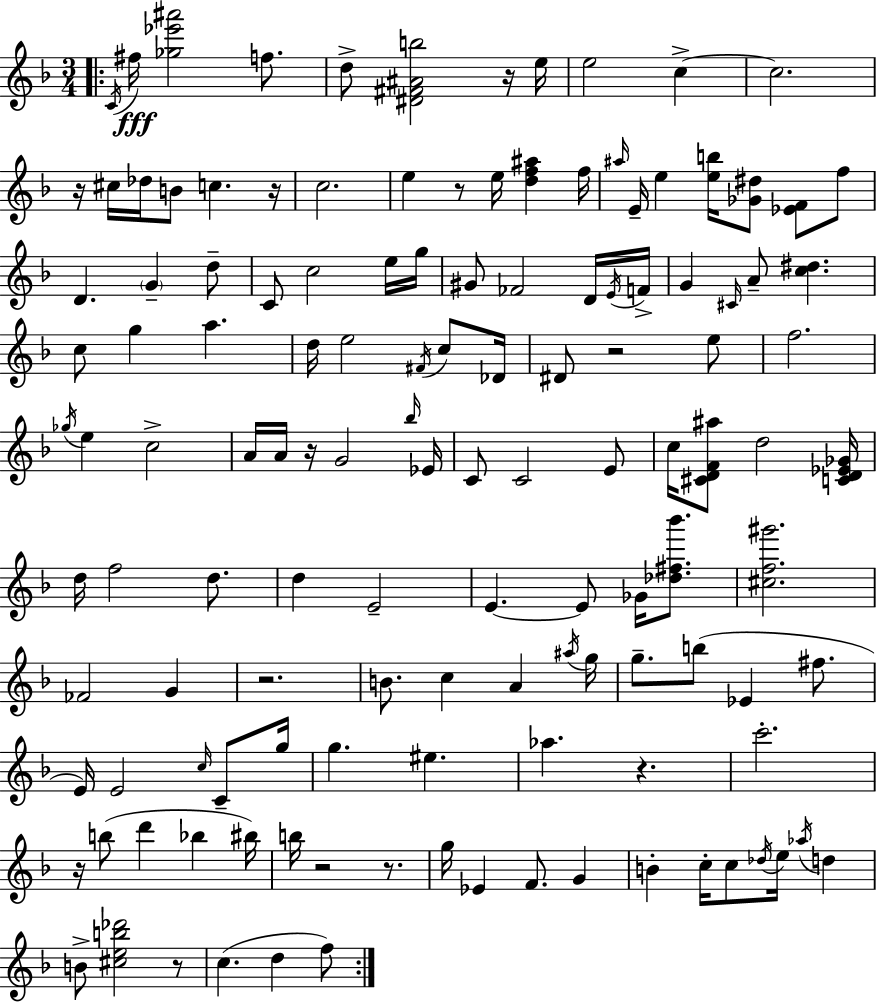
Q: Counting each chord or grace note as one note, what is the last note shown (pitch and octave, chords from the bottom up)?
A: F5